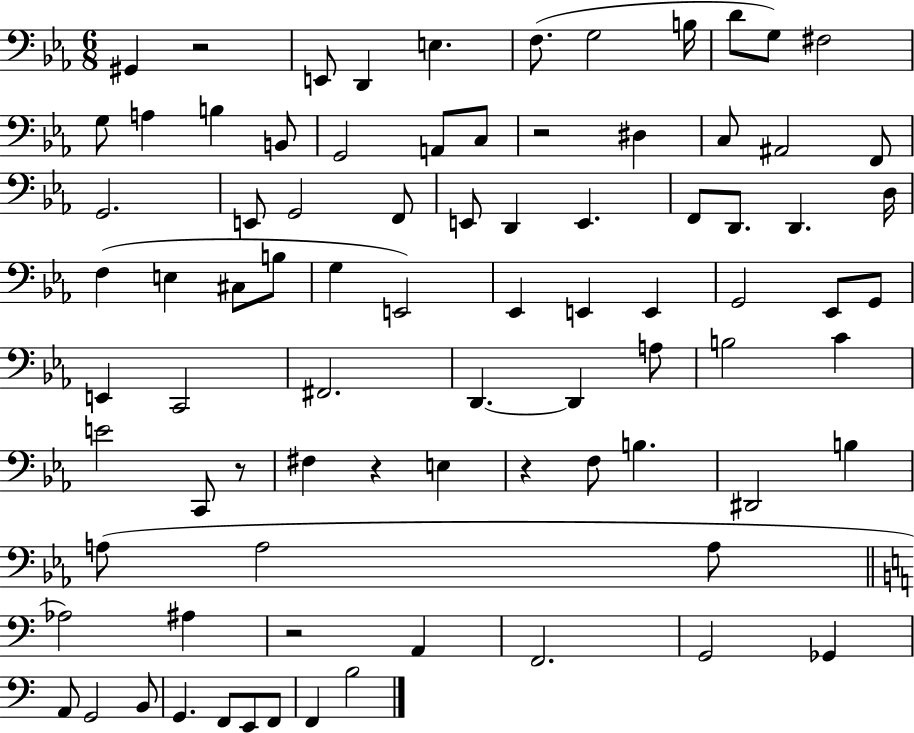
X:1
T:
M:6/8
L:1/8
K:Eb clef=bass
^G,,2 z4 | =E,, D,,2 =E,3 | (F,3/2 G,4 =B,/2 | D G,) ^F,4 |
G, =A,2 =B,2 =B,, | G,,4 =A,, C, | z4 ^D,2 | C, ^A,,4 F,, |
G,,6 | =E,, G,,4 F,, | =E,, D,,2 =E,,3 | F,, D,,3/2 D,,3 D,/2 |
(F,2 =E,2 ^C, =B, | G,2 =E,,4) | E,,2 =E,,2 =E,,2 | G,,4 E,, G,, |
=E,,2 C,,4 | ^F,,6 | D,,3- D,,2 =A, | =B,4 C2 |
=E4 C,, z | ^F,2 z2 =E,2 | z2 F, =B,3 | ^D,,4 =B,2 |
(=A, =A,4 =A, ||
K:C clef=bass
_A,4) ^A,2 | z4 A,,2 | F,,6 | G,,4 _G,,2 |
A,, G,,4 B,, | G,,3 F,, E,, F,, | F,,2 B,4 |]